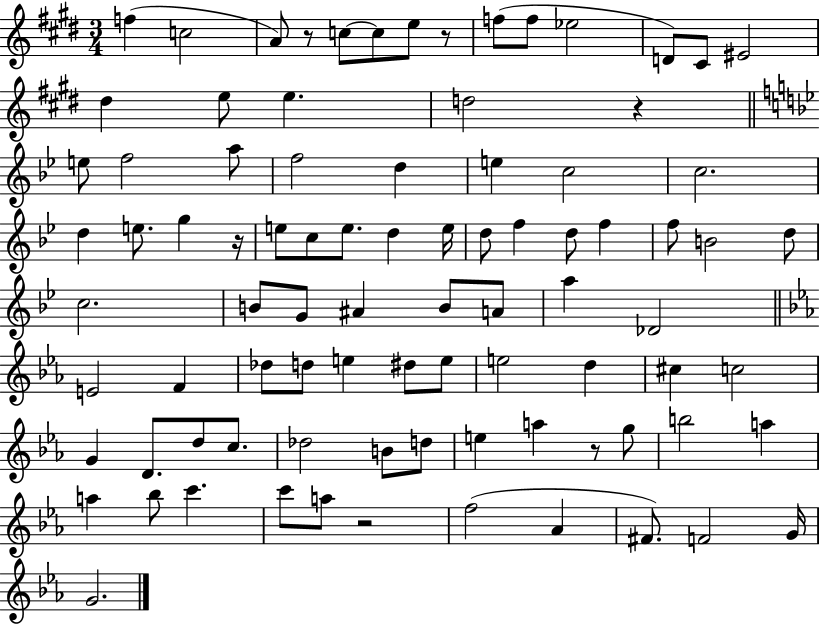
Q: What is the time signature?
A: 3/4